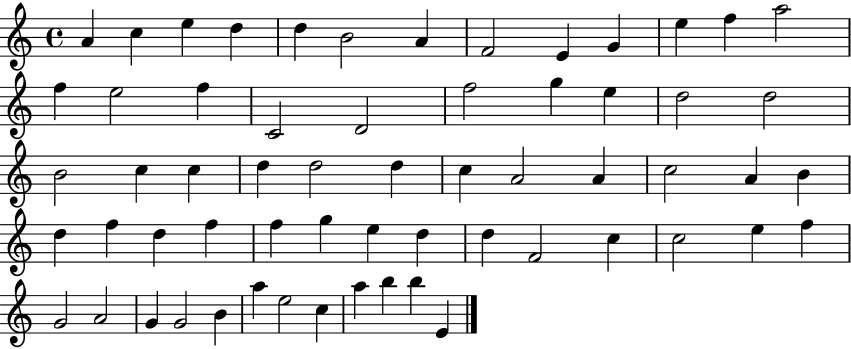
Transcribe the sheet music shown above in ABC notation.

X:1
T:
M:C
L:1/8
K:C
A2 c2 e2 d2 | d2 B4 A2 | F4 E2 G2 | e2 f2 a4 |
f2 e4 f2 | C4 D4 | f4 g2 e2 | d4 d4 |
B4 c2 c2 | d2 d4 d2 | c2 A4 A2 | c4 A2 B2 |
d2 f2 d2 f2 | f2 g2 e2 d2 | d2 F4 c2 | c4 e2 f2 |
G4 A4 | G2 G4 B2 | a2 e4 c2 | a2 b2 b2 E2 |]